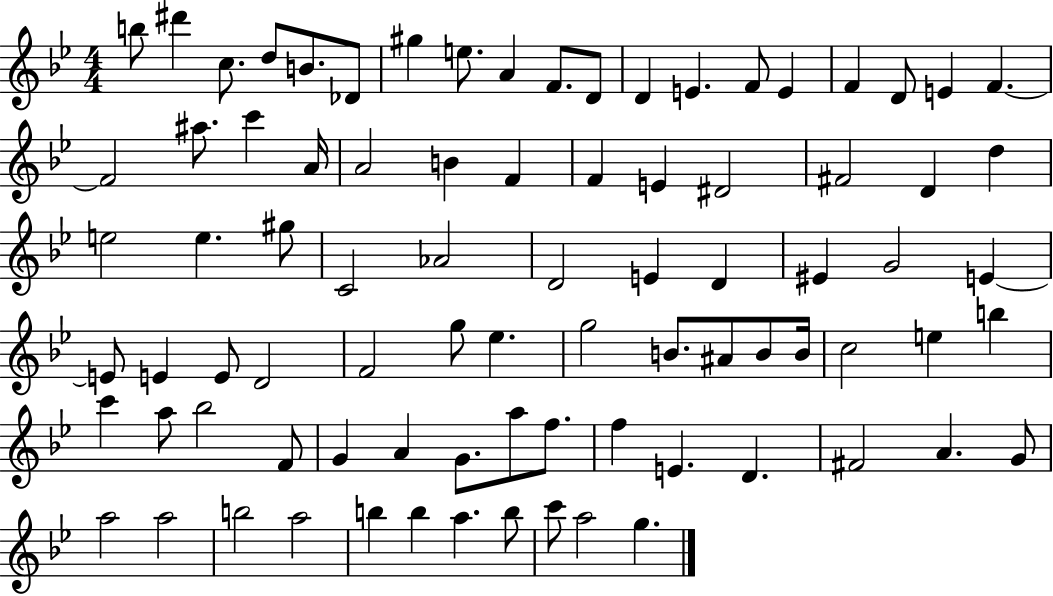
{
  \clef treble
  \numericTimeSignature
  \time 4/4
  \key bes \major
  b''8 dis'''4 c''8. d''8 b'8. des'8 | gis''4 e''8. a'4 f'8. d'8 | d'4 e'4. f'8 e'4 | f'4 d'8 e'4 f'4.~ | \break f'2 ais''8. c'''4 a'16 | a'2 b'4 f'4 | f'4 e'4 dis'2 | fis'2 d'4 d''4 | \break e''2 e''4. gis''8 | c'2 aes'2 | d'2 e'4 d'4 | eis'4 g'2 e'4~ | \break e'8 e'4 e'8 d'2 | f'2 g''8 ees''4. | g''2 b'8. ais'8 b'8 b'16 | c''2 e''4 b''4 | \break c'''4 a''8 bes''2 f'8 | g'4 a'4 g'8. a''8 f''8. | f''4 e'4. d'4. | fis'2 a'4. g'8 | \break a''2 a''2 | b''2 a''2 | b''4 b''4 a''4. b''8 | c'''8 a''2 g''4. | \break \bar "|."
}